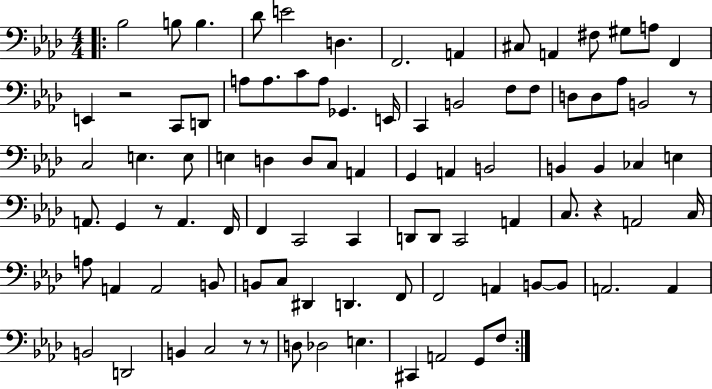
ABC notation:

X:1
T:
M:4/4
L:1/8
K:Ab clef=bass
|: B,4 =B, =B,3 | D =E4 =D,3 | F,,6 =A,,2 | ^C, =A,,2 ^F, ^G, =A, =F,,2 |
=E,,2 z4 C,, =D,, | =A, =A,3/2 C =A, _G,,3 =E,,/2 | C,,2 =B,,4 F, F, | =D, =D, A, =B,,4 z |
C,4 =E,3 =E, | =E,2 =D,2 =D, C, =A,,2 | G,,2 =A,,2 =B,,4 | =B,,2 =B,,2 _C,2 =E,2 |
=A,,3/2 G,,2 z =A,,3 F,,/2 | F,,2 C,,4 C,,2 | =D,, =D,, C,,4 =A,,2 | C,3/2 z2 =A,,4 C,/2 |
=A, =A,,2 =A,,4 =B,, | =B,, C, ^D,,2 =D,,3 F,, | F,,4 =A,,2 =B,,- =B,, | =A,,6 =A,,2 |
=B,,4 =D,,4 | =B,,2 C,4 z z | =D, _D,4 =E,3 | ^C,,2 =A,,4 G,, F, :|